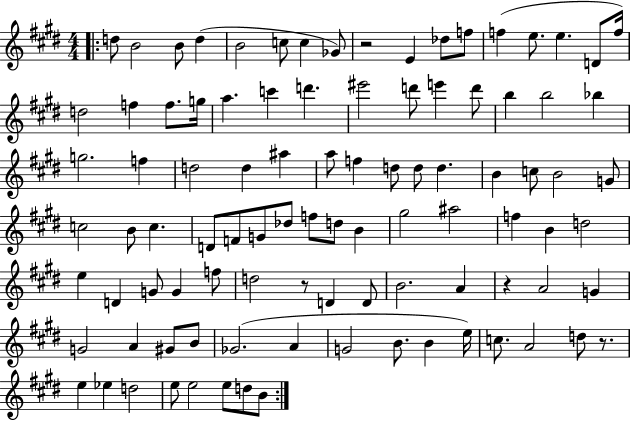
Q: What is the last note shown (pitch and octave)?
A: B4